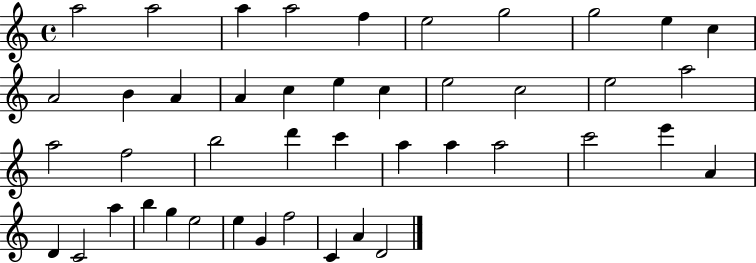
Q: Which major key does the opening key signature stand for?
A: C major